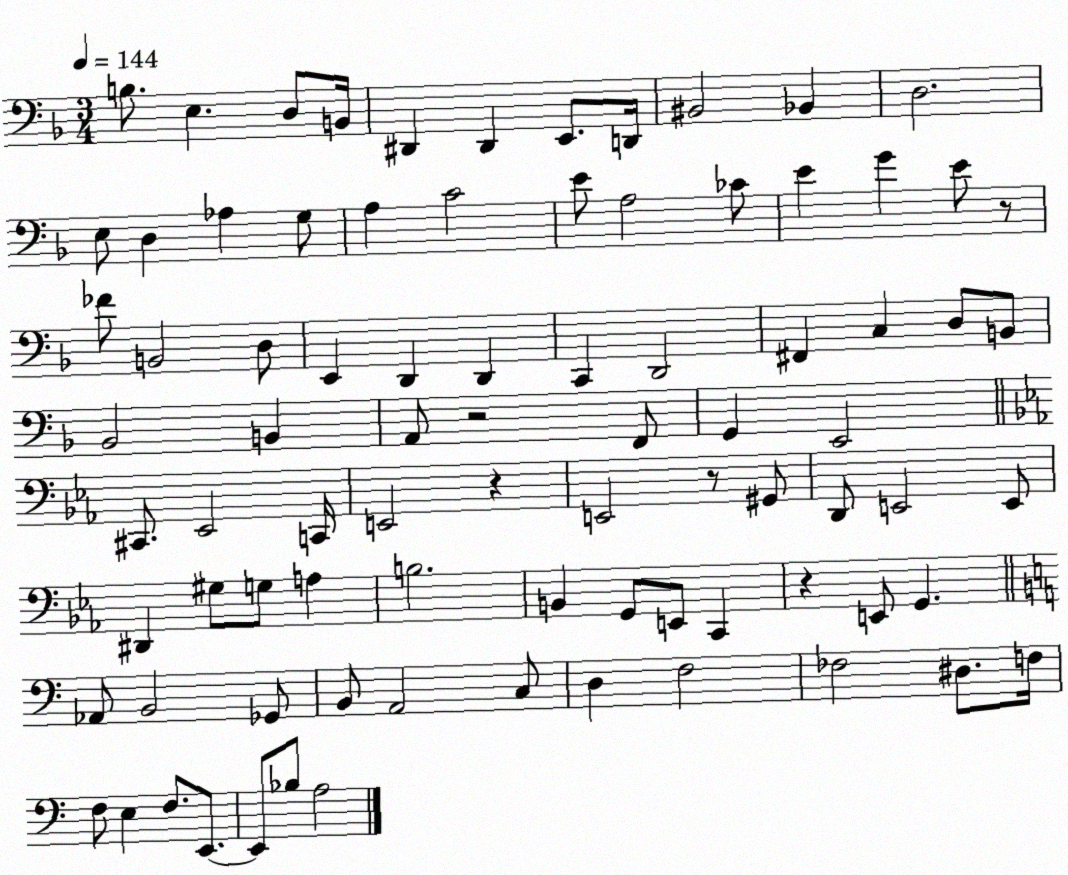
X:1
T:
M:3/4
L:1/8
Q:1/4=144
K:F clef=bass
=B,3/2 E,3 D, =B,,/2 | ^D,,2 ^D,,2 E,,3/2 =D,,/2 | ^B,,4 _B,,2 | D,6 |
E, D,2 _A,2 G, | A,2 C4 | E A,4 _C | E2 G2 E z |
_F =B,,4 D, | E,,2 D,,2 D,,2 | C,,2 D,,4 | ^F,,2 C,2 D, =B,, |
B,,4 =B,,2 | A,, z4 F,, | G,,2 E,,4 ||
K:Cm clef=bass
^C,,3/2 E,,4 =C,,/2 | =E,,4 z2 | =E,,4 z ^G,, | D,, =E,,4 =E,, |
^D,,2 ^G, =G, =A,2 | =B,6 | =B,,2 G,, =E,, C,,2 | z2 =E,, G,,3 ||
K:Am clef=bass
_A,, B,,4 _G,, | B,, A,,4 C, | D,2 F,4 | _F,4 ^D,3/2 =F,/2 |
F, E,2 F,3/2 E,,3/2- | E,, _B, A,4 |]